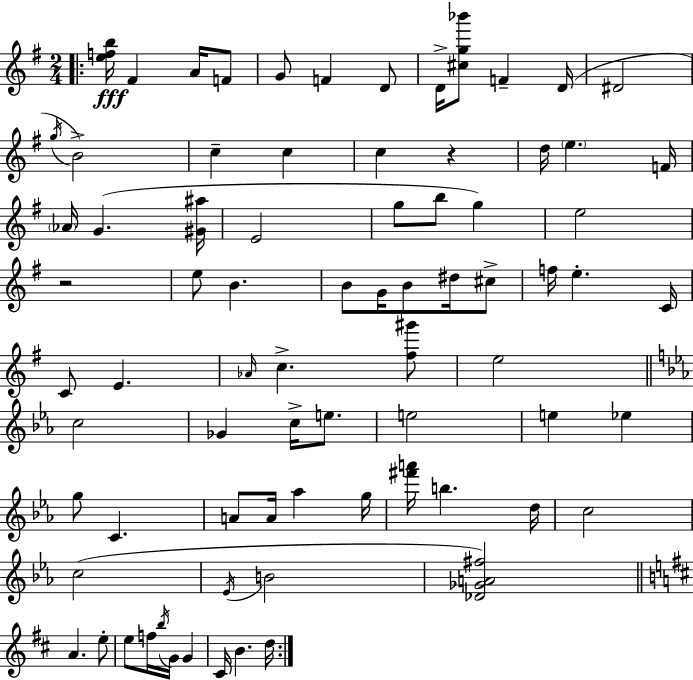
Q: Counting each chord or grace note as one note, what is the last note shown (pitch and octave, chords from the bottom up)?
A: D5